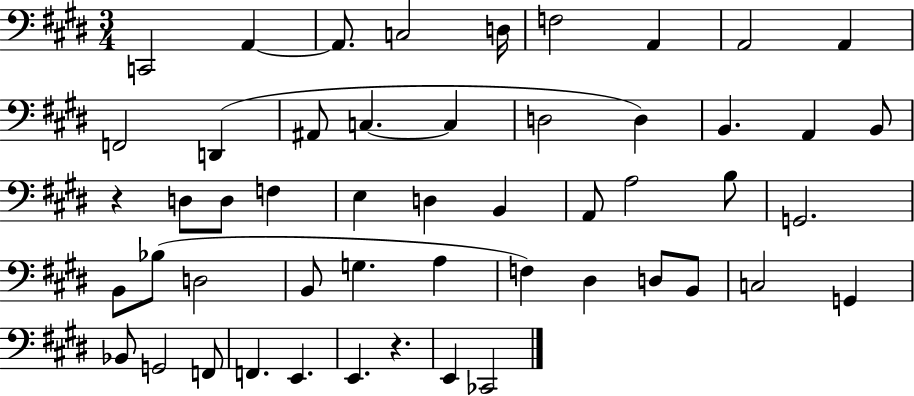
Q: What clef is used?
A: bass